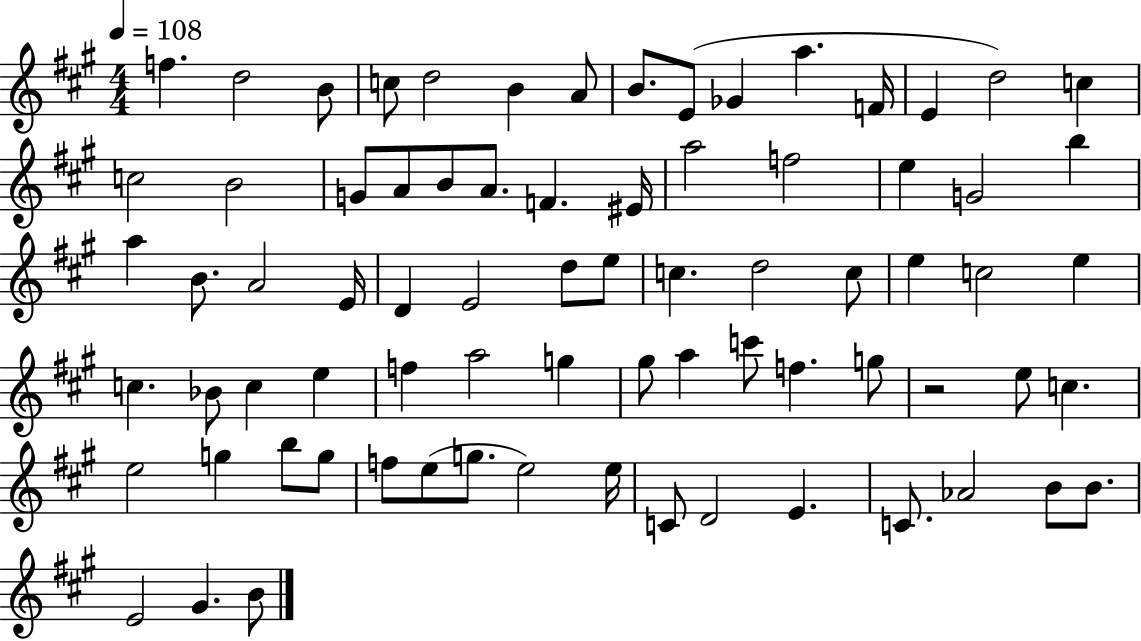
{
  \clef treble
  \numericTimeSignature
  \time 4/4
  \key a \major
  \tempo 4 = 108
  f''4. d''2 b'8 | c''8 d''2 b'4 a'8 | b'8. e'8( ges'4 a''4. f'16 | e'4 d''2) c''4 | \break c''2 b'2 | g'8 a'8 b'8 a'8. f'4. eis'16 | a''2 f''2 | e''4 g'2 b''4 | \break a''4 b'8. a'2 e'16 | d'4 e'2 d''8 e''8 | c''4. d''2 c''8 | e''4 c''2 e''4 | \break c''4. bes'8 c''4 e''4 | f''4 a''2 g''4 | gis''8 a''4 c'''8 f''4. g''8 | r2 e''8 c''4. | \break e''2 g''4 b''8 g''8 | f''8 e''8( g''8. e''2) e''16 | c'8 d'2 e'4. | c'8. aes'2 b'8 b'8. | \break e'2 gis'4. b'8 | \bar "|."
}